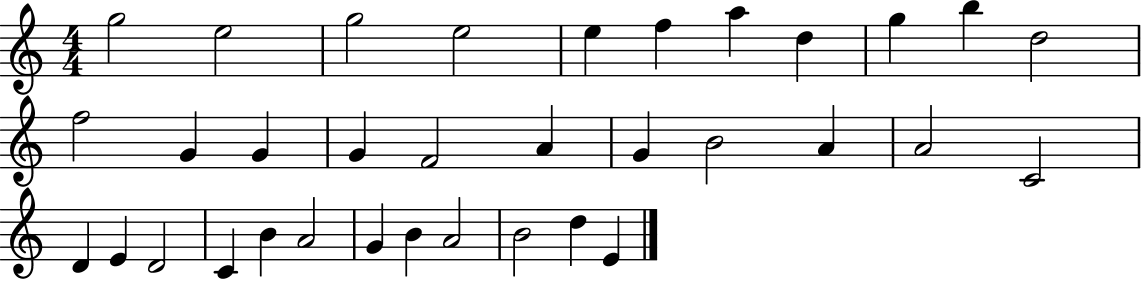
{
  \clef treble
  \numericTimeSignature
  \time 4/4
  \key c \major
  g''2 e''2 | g''2 e''2 | e''4 f''4 a''4 d''4 | g''4 b''4 d''2 | \break f''2 g'4 g'4 | g'4 f'2 a'4 | g'4 b'2 a'4 | a'2 c'2 | \break d'4 e'4 d'2 | c'4 b'4 a'2 | g'4 b'4 a'2 | b'2 d''4 e'4 | \break \bar "|."
}